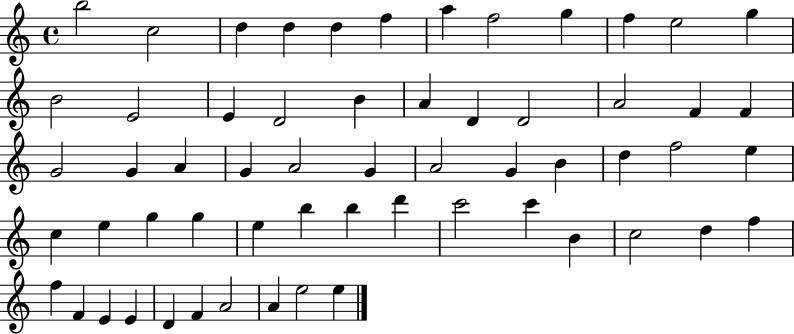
{
  \clef treble
  \time 4/4
  \defaultTimeSignature
  \key c \major
  b''2 c''2 | d''4 d''4 d''4 f''4 | a''4 f''2 g''4 | f''4 e''2 g''4 | \break b'2 e'2 | e'4 d'2 b'4 | a'4 d'4 d'2 | a'2 f'4 f'4 | \break g'2 g'4 a'4 | g'4 a'2 g'4 | a'2 g'4 b'4 | d''4 f''2 e''4 | \break c''4 e''4 g''4 g''4 | e''4 b''4 b''4 d'''4 | c'''2 c'''4 b'4 | c''2 d''4 f''4 | \break f''4 f'4 e'4 e'4 | d'4 f'4 a'2 | a'4 e''2 e''4 | \bar "|."
}